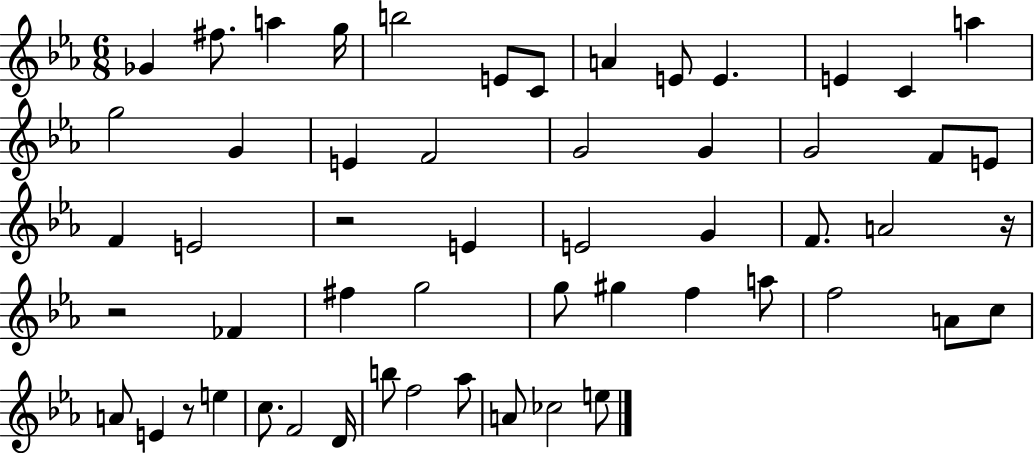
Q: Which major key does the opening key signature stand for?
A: Eb major